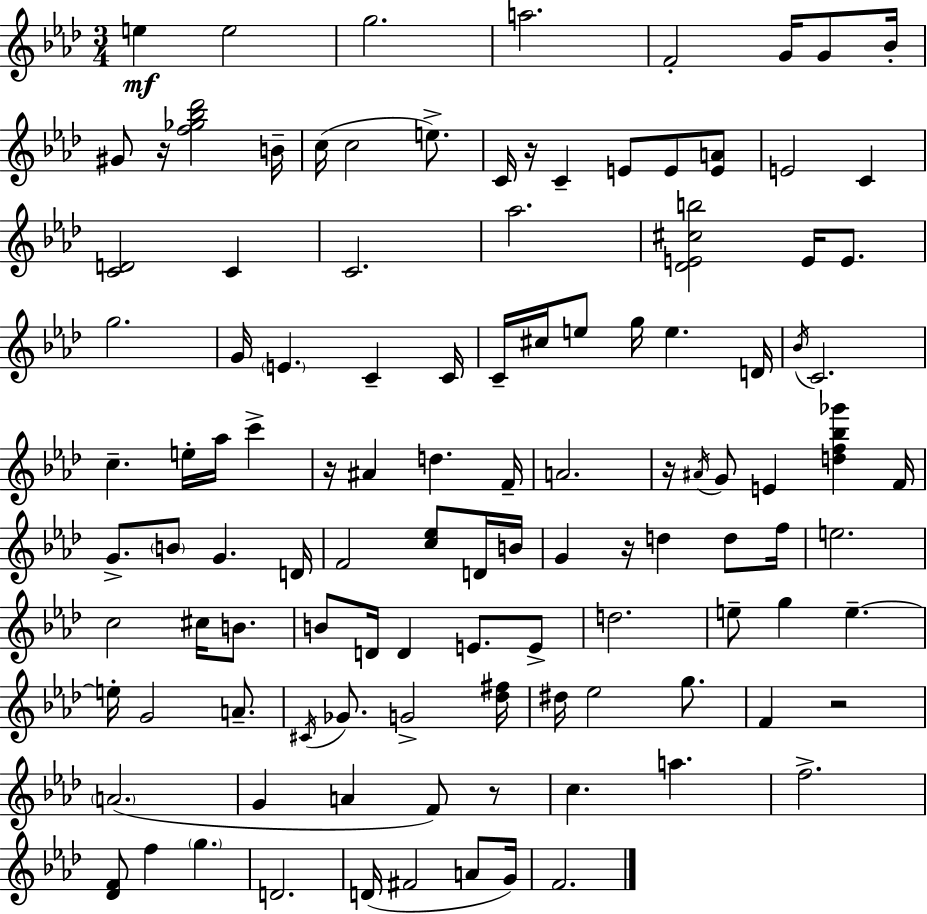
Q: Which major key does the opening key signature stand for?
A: Ab major